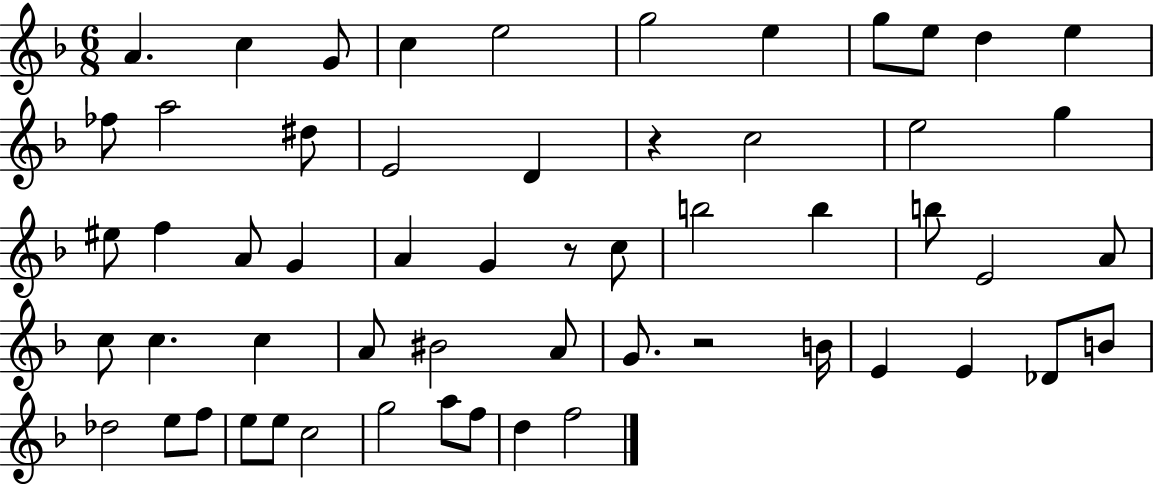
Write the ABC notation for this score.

X:1
T:
M:6/8
L:1/8
K:F
A3 c2 G | c2 e4 | g4 e2 | g e d2 e2 |
_f a4 ^d | E4 D2 | z2 c4 | e4 g2 |
^e f2 A G2 | A2 G2 z c | =b4 =b2 | =b E4 A |
c c3 c2 | A ^B4 A | G3/2 z4 =B/2 | E2 E2 _D =B |
_d4 e f | e e c4 | g4 a f | d2 f4 |]